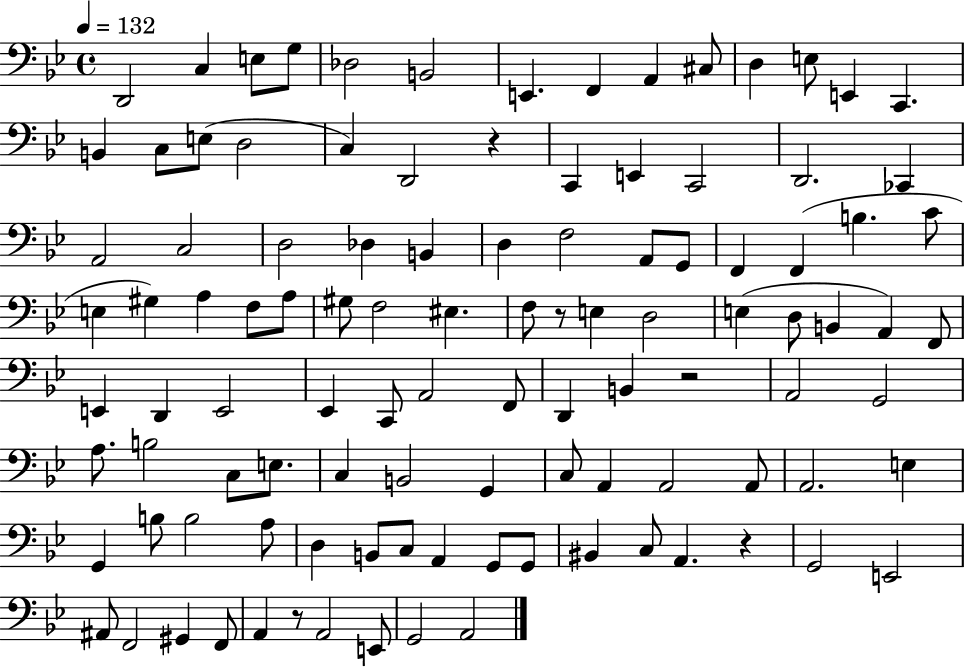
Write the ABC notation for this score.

X:1
T:
M:C
L:1/8
Q:1/4=132
K:Bb clef=bass
D,,4 C,2 =E, G, | _D,4 =B,,4 | =E,,3 F,,2 A,,2 ^C, | D,2 =E, =E,,2 C,,3 |
=B,,2 C, (=E, D,4 | C,2) D,,4 z2 | C,,2 =E,,2 C,,4 | D,,6 _C,,2 |
A,,4 C,4 | D,4 _D,2 =B,,2 | D,2 F,4 A,, G,, | F,,2 (F,,2 =B,3 C |
=E,2 ^G,2) A,2 F, A, | ^G, F,4 ^E,3 | F, z =E,2 D,4 | (=E,2 D, =B,,2 A,,2) F,, |
=E,,2 D,,2 =E,,4 | E,,2 C,, A,,4 F,, | D,,2 =B,,2 z4 | A,,4 G,,4 |
A,3/2 =B,4 C, =E,3/2 | C,2 =B,,4 G,,2 | C, A,,2 A,,4 A,, | A,,6 =E,2 |
G,,2 =B, =B,4 A, | D,2 =B,, C, A,,2 G,, G,, | ^B,,2 C, A,,3 z2 | G,,4 =E,,4 |
^A,, F,,4 ^G,,2 F,, | A,,2 z A,,4 =E,, | G,,4 A,,4 |]